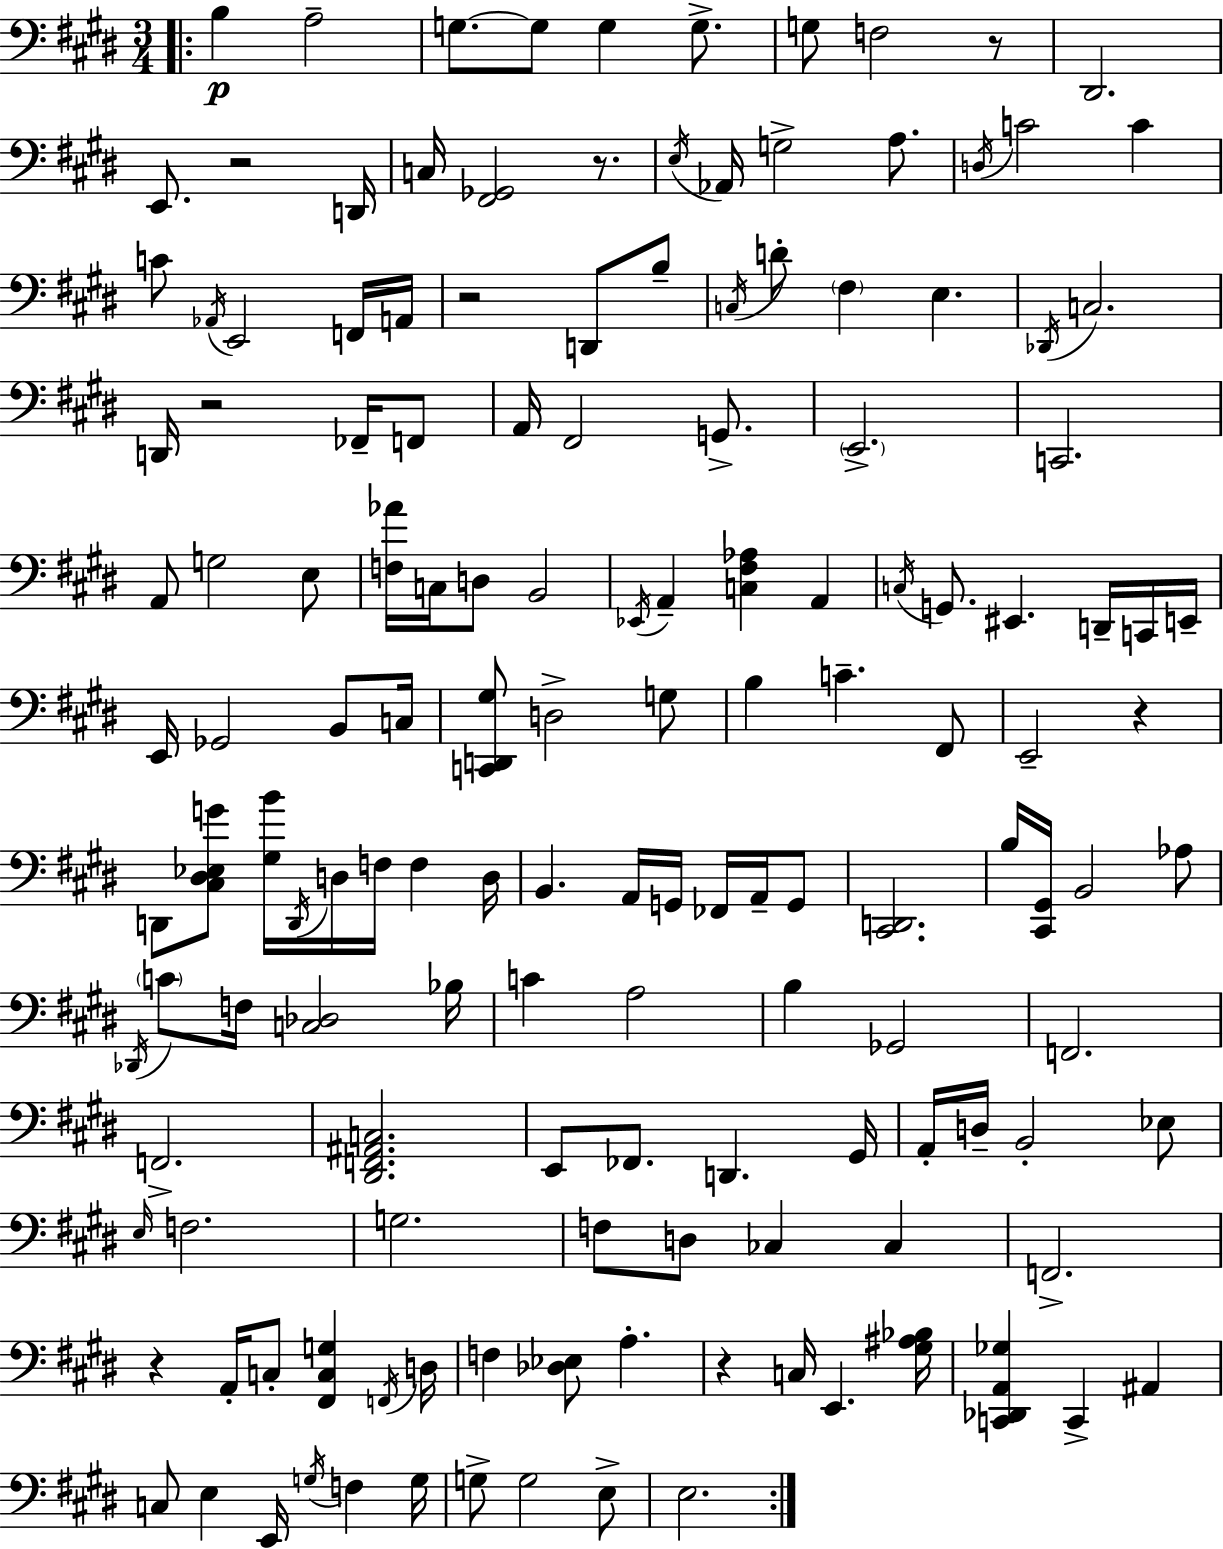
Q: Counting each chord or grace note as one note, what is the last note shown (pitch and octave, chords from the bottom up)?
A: E3